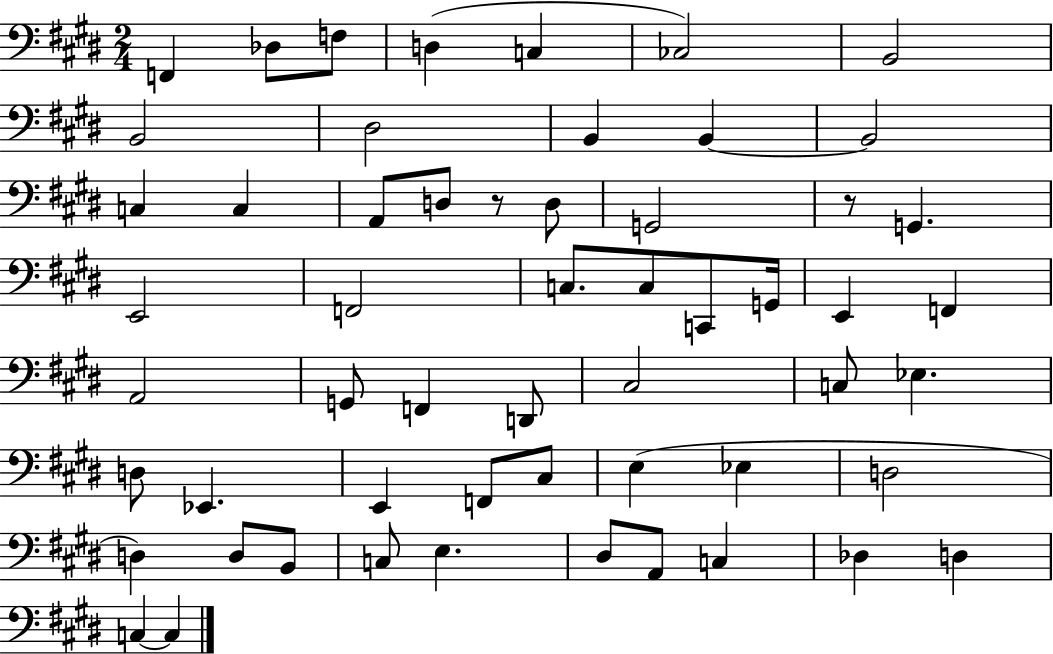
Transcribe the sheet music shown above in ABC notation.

X:1
T:
M:2/4
L:1/8
K:E clef=bass
=F,,2 _D, =F, | (=D,2 =C,2 | _C,4) | B,,4 |
B,,4 | D,4 | B,,2 B,,2- | B,,4 |
=C,2 =C,2 | A,, =D, z =D, | =G,,4 | z =G,,3 |
E,,4 | =F,,4 | =C,3/2 =C, =C,, =G,,/2 | E,,2 =F,,2 |
A,,4 | =G,, =F,,2 =D,, | C,4 | =C, _E,3 |
=D, _E,,3 | E,,2 =F,, C, | (E,2 _E,2 | =D,4 |
=D,2) =D, B,, | =C, E,3 | D, A,, =C,2 | _D,2 =D,2 |
=C,2- =C,2 |]